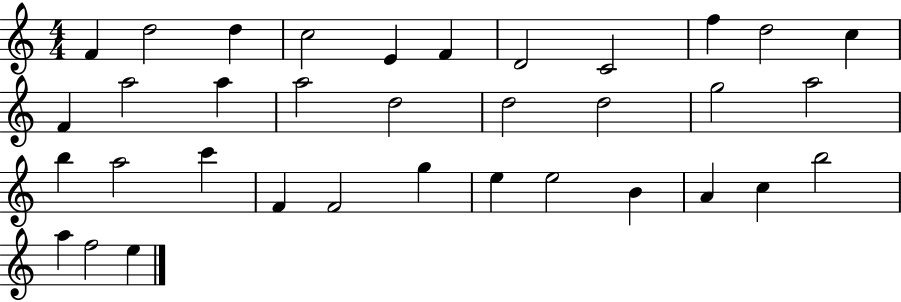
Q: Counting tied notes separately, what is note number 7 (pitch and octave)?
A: D4